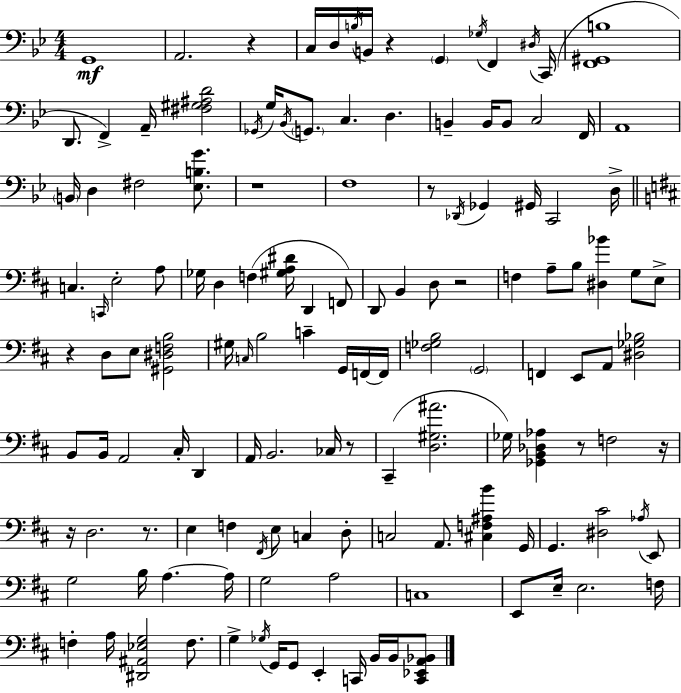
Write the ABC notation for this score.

X:1
T:
M:4/4
L:1/8
K:Bb clef=bass
!mf!G,,8 | A,,6 z2 | C,/2 D,/2 {/=B,/2} =B,,/2 z2 G,,2 {/_G,/2} F,,2 {/^D,/2} (C,,/2 | [F,,^G,,=B,]8 |
D,,3/2 !accent!F,,2) !tenuto!A,,/2 [^F,^G,^A,D]4 | {/_G,,/2} =G,/2 {/B,,/2} =G,,3/2 C,3 D,3 | !tenuto!=B,,2 =B,,/2 =B,, C,4 F,,/2 | A,,8 |
=B,,/2 D,2 ^F,4 [E,=B,G]3/2 | z8 | F,8 | z {/_D,,/2} _G,,2 ^G,,/2 C,,4 !accent!=D,/2 ||
K:Bm clef=bass
=C,3 {=C,,/2} .E,4 A, | _G,/2 D,2 (=F,2 [^G,A,^D]/2 =D,,2 =F,,) | D,, B,,2 D, z4 | =F,2 !tenuto!A, B, [^D,_B]2 G, !accent!E, |
z2 D, E, [^G,,^D,=F,B,]4 | ^G,/2 {=C,/2} B,4 !tenuto!=C2 =G,,/2 =F,,/2- =F,,/2 | [=F,_G,B,]4 =G,,4 | =F,,2 E,, A,, [^D,_G,_B,]4 |
B,, B,,/2 A,,4 .C,/2 D,,2 | A,,/2 B,,6 _C,/2 z | (!tenuto!C,,2 [D,^G,^A]6 | _G,/2) [_G,,B,,_D,_A,]2 z =F,4 z/2 |
z/2 D,6 z3/2 | E,2 =F,2 {/^F,,/2} E, =C,2 .D, | =C,4 A,,3/2 [^C,=F,^A,B]2 G,,/2 | G,,3 [^D,C]4 {/_A,/2} E,, |
G,4 B,/2 A,3- A,/2 | G,4 A,4 | =C,8 | E,, !tenuto!E,/2 E,6 =F,/2 |
.=F,2 A,/2 [^D,,^A,,_E,G,]4 =F,3/2 | !accent!G,2 {/_G,/2} =G,,/2 =G,, .E,,2 =C,,/2 B,,/2 B,,/2 [=C,,_E,,A,,_B,,] |]